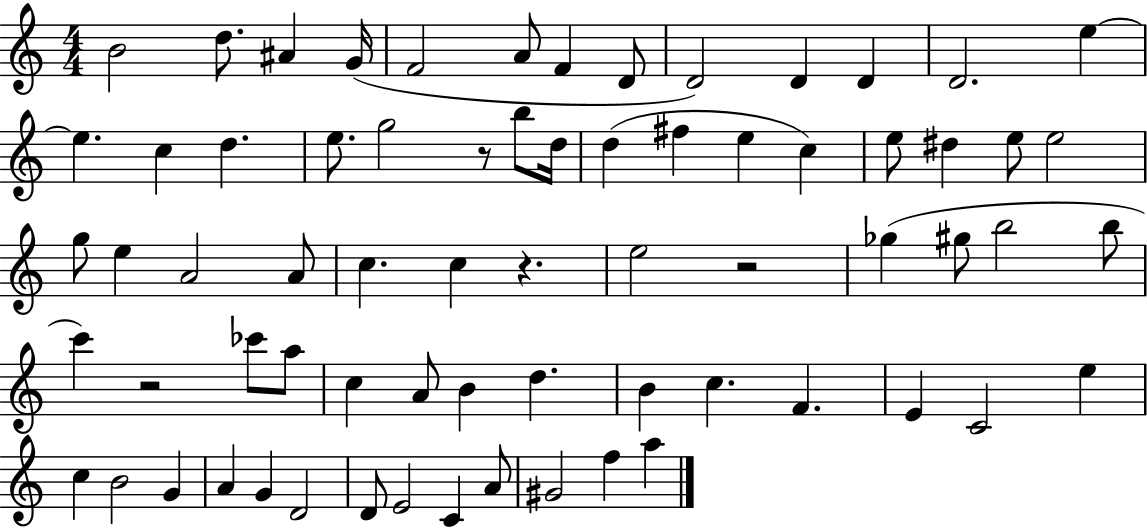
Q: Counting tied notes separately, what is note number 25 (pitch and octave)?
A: E5